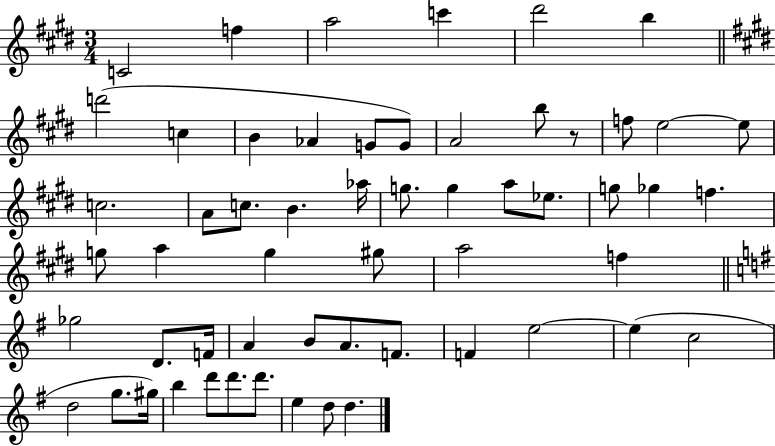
C4/h F5/q A5/h C6/q D#6/h B5/q D6/h C5/q B4/q Ab4/q G4/e G4/e A4/h B5/e R/e F5/e E5/h E5/e C5/h. A4/e C5/e. B4/q. Ab5/s G5/e. G5/q A5/e Eb5/e. G5/e Gb5/q F5/q. G5/e A5/q G5/q G#5/e A5/h F5/q Gb5/h D4/e. F4/s A4/q B4/e A4/e. F4/e. F4/q E5/h E5/q C5/h D5/h G5/e. G#5/s B5/q D6/e D6/e. D6/e. E5/q D5/e D5/q.